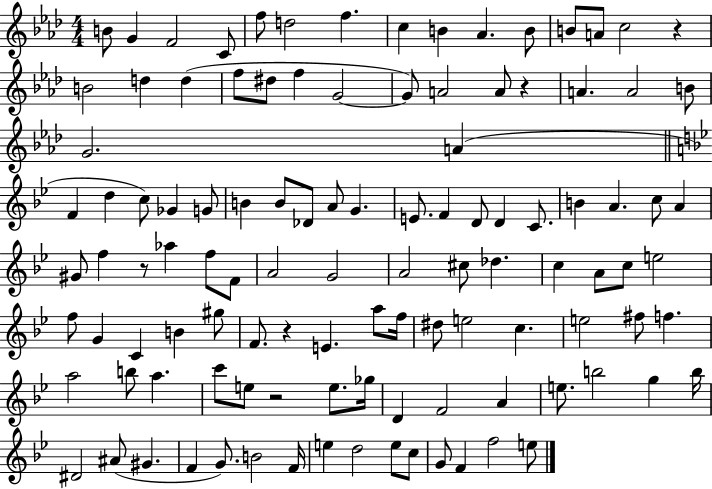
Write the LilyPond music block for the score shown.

{
  \clef treble
  \numericTimeSignature
  \time 4/4
  \key aes \major
  b'8 g'4 f'2 c'8 | f''8 d''2 f''4. | c''4 b'4 aes'4. b'8 | b'8 a'8 c''2 r4 | \break b'2 d''4 d''4( | f''8 dis''8 f''4 g'2~ | g'8) a'2 a'8 r4 | a'4. a'2 b'8 | \break g'2. a'4( | \bar "||" \break \key bes \major f'4 d''4 c''8) ges'4 g'8 | b'4 b'8 des'8 a'8 g'4. | e'8. f'4 d'8 d'4 c'8. | b'4 a'4. c''8 a'4 | \break gis'8 f''4 r8 aes''4 f''8 f'8 | a'2 g'2 | a'2 cis''8 des''4. | c''4 a'8 c''8 e''2 | \break f''8 g'4 c'4 b'4 gis''8 | f'8. r4 e'4. a''8 f''16 | dis''8 e''2 c''4. | e''2 fis''8 f''4. | \break a''2 b''8 a''4. | c'''8 e''8 r2 e''8. ges''16 | d'4 f'2 a'4 | e''8. b''2 g''4 b''16 | \break dis'2 ais'8( gis'4. | f'4 g'8.) b'2 f'16 | e''4 d''2 e''8 c''8 | g'8 f'4 f''2 e''8 | \break \bar "|."
}